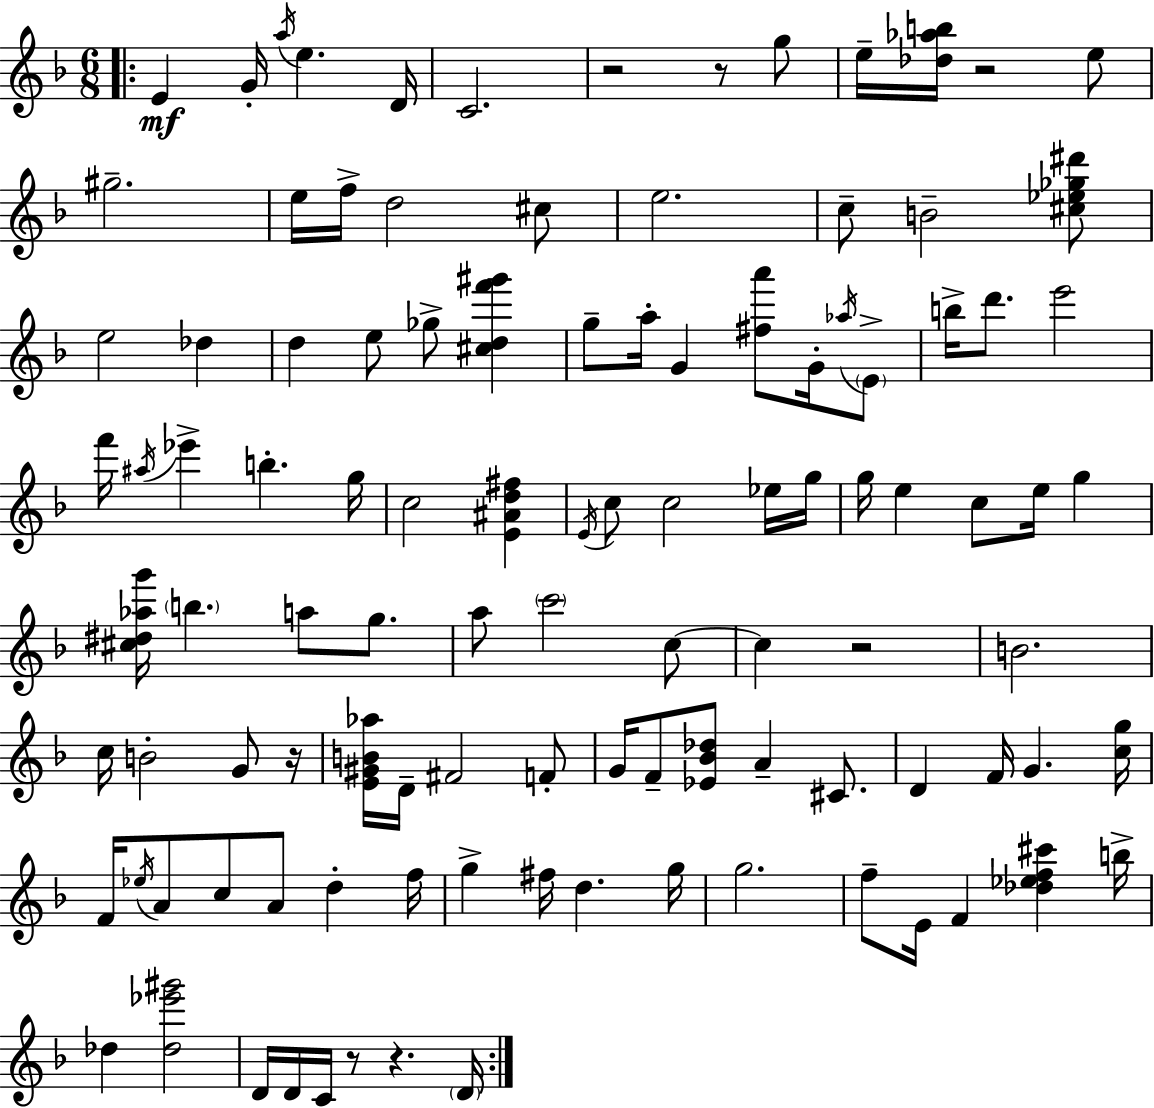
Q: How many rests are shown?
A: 7